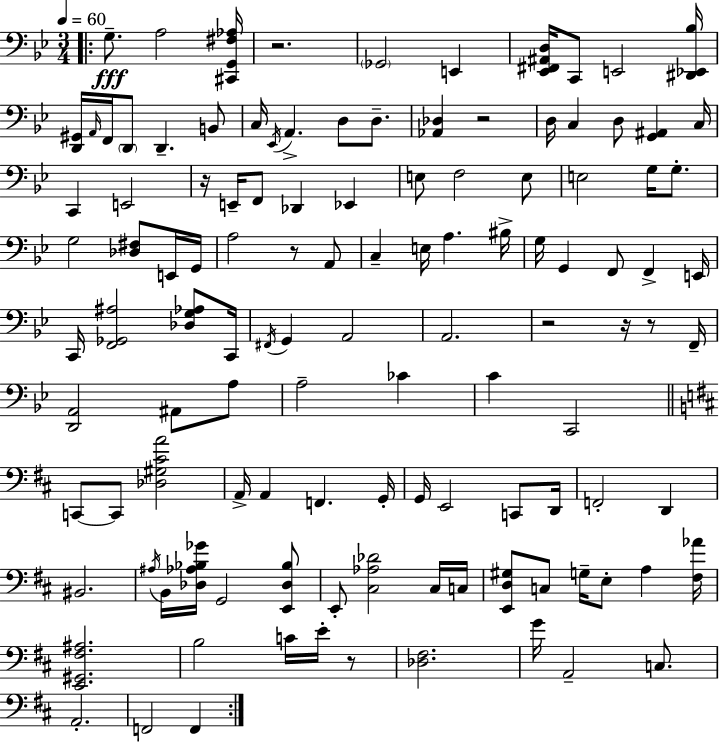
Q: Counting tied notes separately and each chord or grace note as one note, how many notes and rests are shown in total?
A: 117